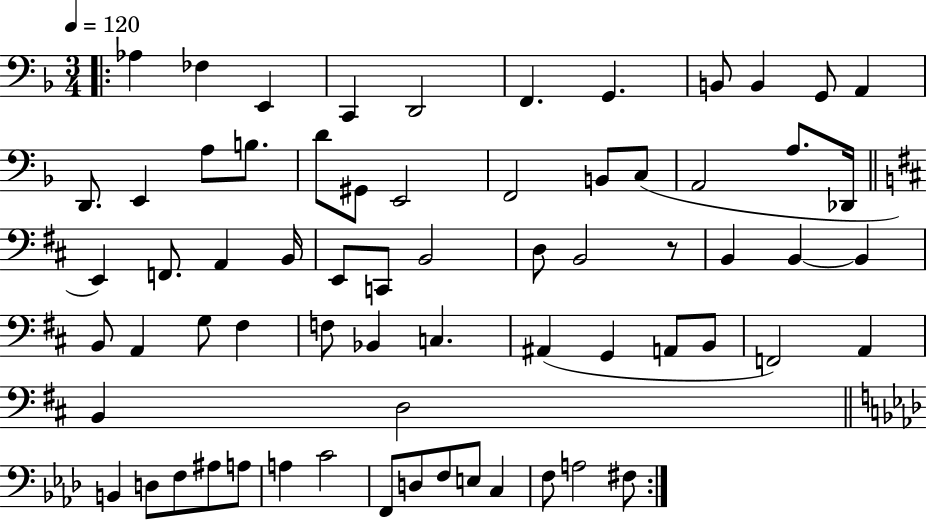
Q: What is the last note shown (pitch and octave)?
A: F#3